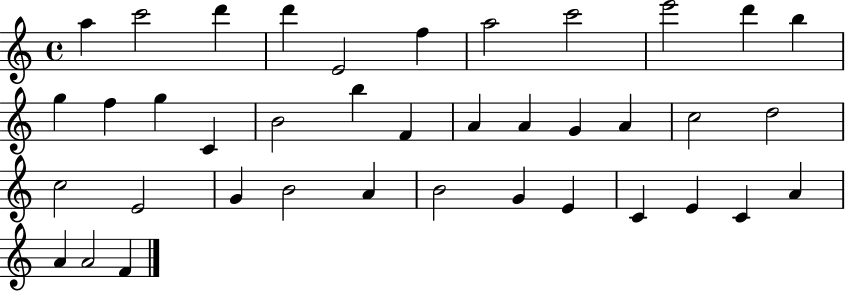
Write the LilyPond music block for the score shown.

{
  \clef treble
  \time 4/4
  \defaultTimeSignature
  \key c \major
  a''4 c'''2 d'''4 | d'''4 e'2 f''4 | a''2 c'''2 | e'''2 d'''4 b''4 | \break g''4 f''4 g''4 c'4 | b'2 b''4 f'4 | a'4 a'4 g'4 a'4 | c''2 d''2 | \break c''2 e'2 | g'4 b'2 a'4 | b'2 g'4 e'4 | c'4 e'4 c'4 a'4 | \break a'4 a'2 f'4 | \bar "|."
}